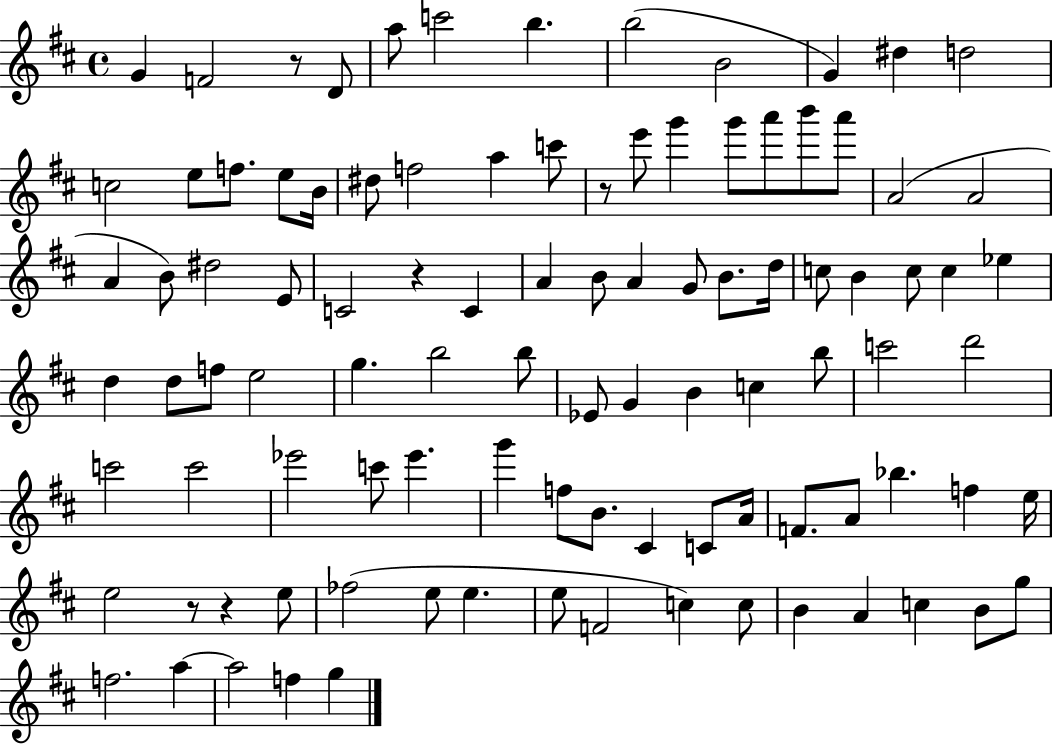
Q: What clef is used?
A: treble